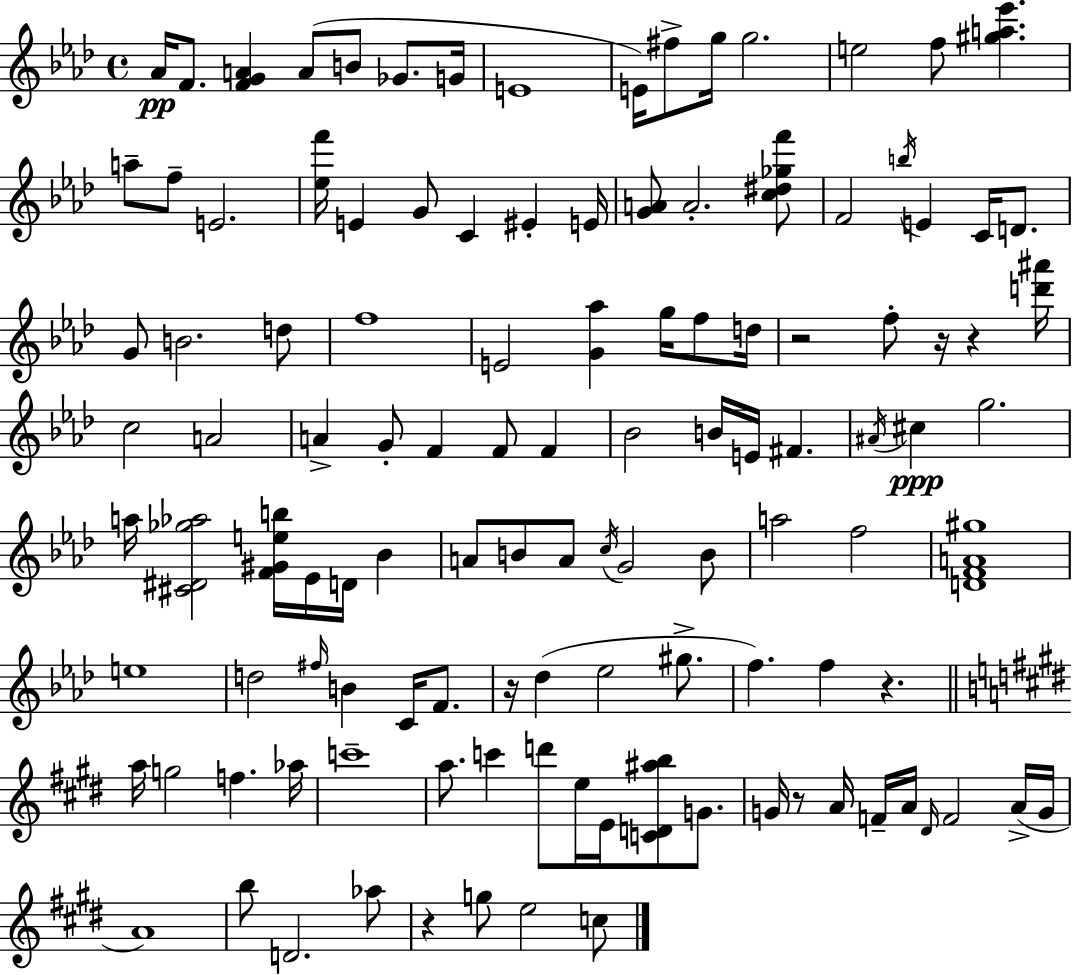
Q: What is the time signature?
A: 4/4